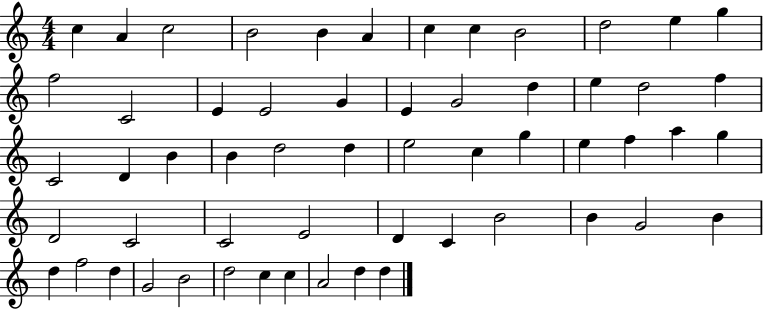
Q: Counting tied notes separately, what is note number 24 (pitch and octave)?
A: C4